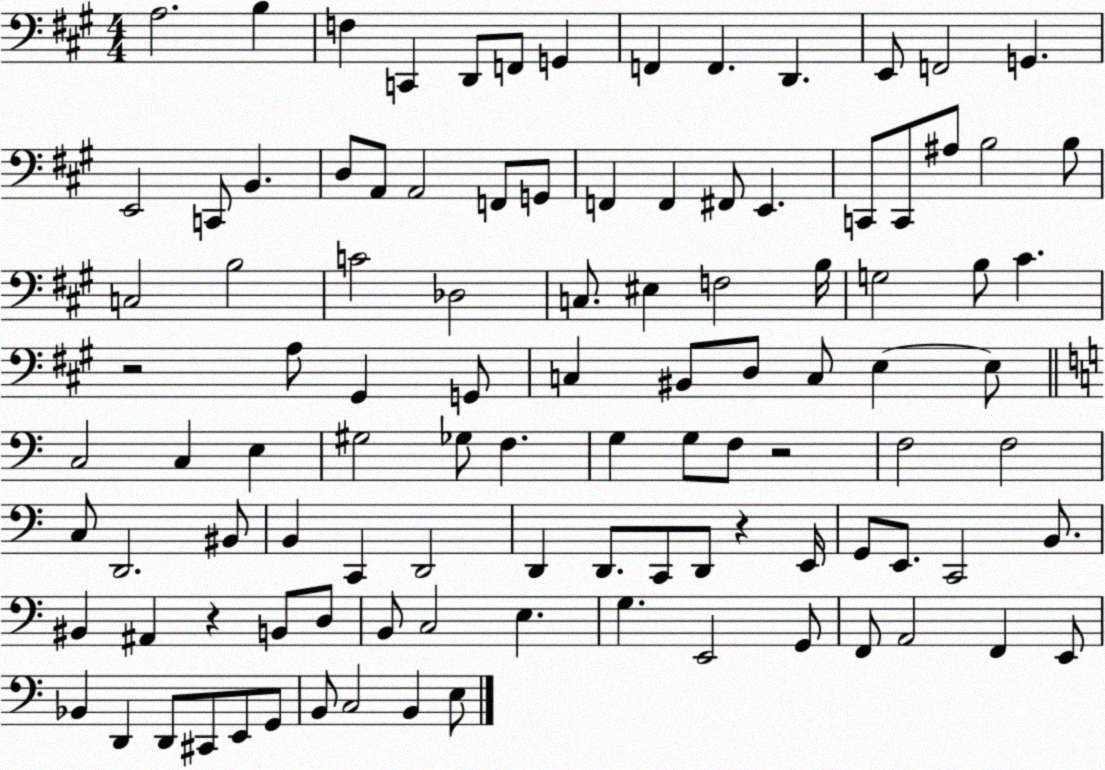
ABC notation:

X:1
T:
M:4/4
L:1/8
K:A clef=bass
A,6 B,2 | =F,2 =C,,2 D,, =F,, =G,,2 | =F,,2 =F,,3 D,,3 | E,, =F,,4 =G,,3 |
E,,4 =C,, B,,3 | D, A,, A,,4 =F,, =G,, | =F,,2 =F,,2 ^F,, E,,3 | =C,, =C,, ^A, B,4 B, |
=C,4 B,4 | =C4 _D,4 | =C,3/2 ^E,2 =F,4 B,/2 | =G,4 B, C3 |
z4 A, G,,2 =G,, | =C,2 ^B,, D, =C, E,2- E, ||
K:C clef=bass
C,4 C,2 E,2 | ^G,4 _G, F,3 | G,2 G, F, z4 | F,4 F,4 |
C, D,,6 ^B,, | B,,2 C,,2 D,,4 | D,,2 D,,3/2 C,, D,, z2 E,,/2 | G,, E,,3/2 C,,4 B,,3/2 |
^B,,2 ^A,,2 z2 =B,, D, | B,, C,4 E,3 | G,3 E,,4 G,, | F,, A,,4 F,,2 E,, |
_B,,2 D,,2 D,, ^C,, E,, G,, | B,, C,4 B,,2 E, |]